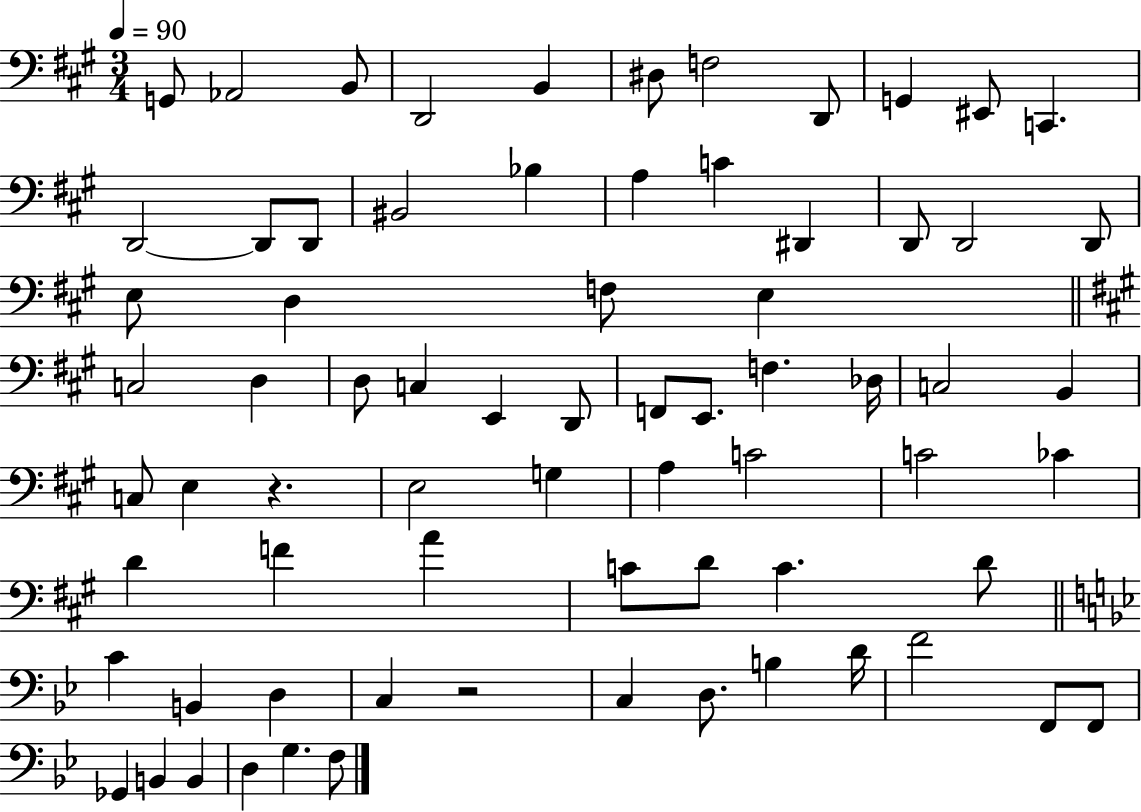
G2/e Ab2/h B2/e D2/h B2/q D#3/e F3/h D2/e G2/q E#2/e C2/q. D2/h D2/e D2/e B#2/h Bb3/q A3/q C4/q D#2/q D2/e D2/h D2/e E3/e D3/q F3/e E3/q C3/h D3/q D3/e C3/q E2/q D2/e F2/e E2/e. F3/q. Db3/s C3/h B2/q C3/e E3/q R/q. E3/h G3/q A3/q C4/h C4/h Cb4/q D4/q F4/q A4/q C4/e D4/e C4/q. D4/e C4/q B2/q D3/q C3/q R/h C3/q D3/e. B3/q D4/s F4/h F2/e F2/e Gb2/q B2/q B2/q D3/q G3/q. F3/e